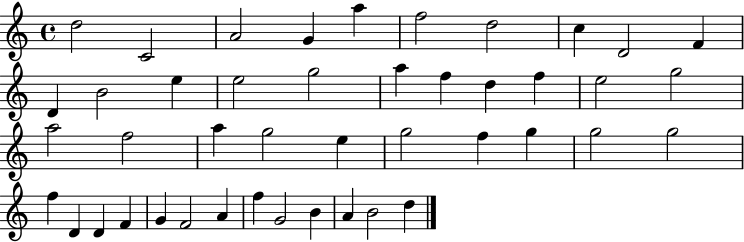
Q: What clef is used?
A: treble